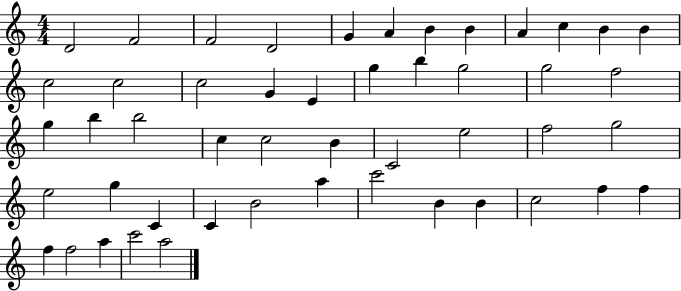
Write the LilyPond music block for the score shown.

{
  \clef treble
  \numericTimeSignature
  \time 4/4
  \key c \major
  d'2 f'2 | f'2 d'2 | g'4 a'4 b'4 b'4 | a'4 c''4 b'4 b'4 | \break c''2 c''2 | c''2 g'4 e'4 | g''4 b''4 g''2 | g''2 f''2 | \break g''4 b''4 b''2 | c''4 c''2 b'4 | c'2 e''2 | f''2 g''2 | \break e''2 g''4 c'4 | c'4 b'2 a''4 | c'''2 b'4 b'4 | c''2 f''4 f''4 | \break f''4 f''2 a''4 | c'''2 a''2 | \bar "|."
}